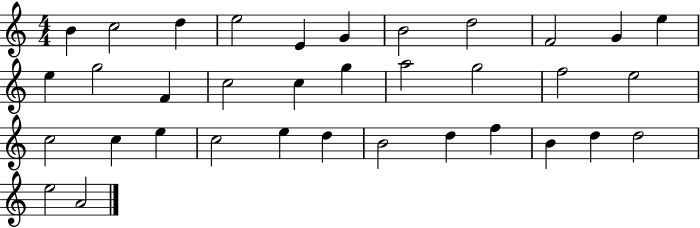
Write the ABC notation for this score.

X:1
T:
M:4/4
L:1/8
K:C
B2 c4 d2 | e4 E2 G2 | B4 d4 | F4 G2 e2 |
e2 g4 F2 | c4 c2 g2 | a4 g4 | f4 e4 |
c4 c2 e2 | c4 e2 d2 | B4 d2 f2 | B2 d2 d4 |
e4 A4 |]